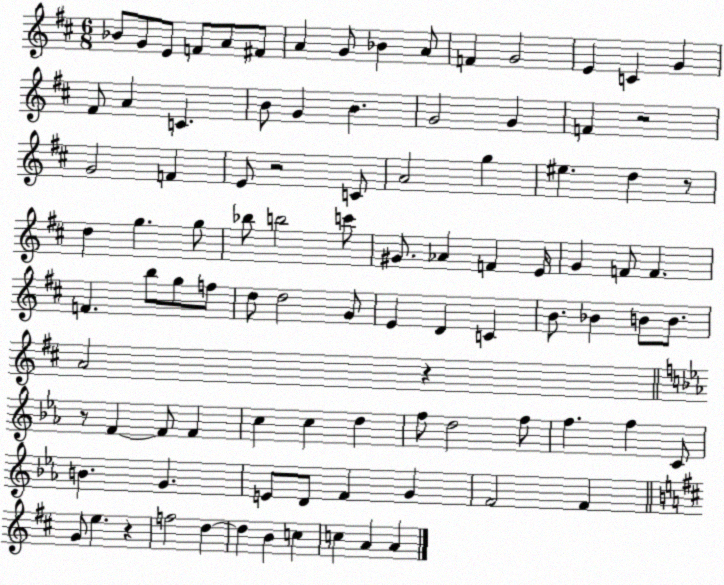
X:1
T:
M:6/8
L:1/8
K:D
_B G E =F A ^F | A2 G _B2 A | =F2 G4 | E2 =C2 G2 |
F A2 =C3 | B G2 B3 | G4 G2 | =F2 z4 |
G4 =F2 | E z4 =C | A4 g2 | ^e3 d2 z |
d2 g3 g | _b =b4 =c' | ^G3/2 _A2 =F2 E/2 | G2 =F =F3 |
=F3 b g =f | d d4 G | E2 D2 =C2 | B3/2 _B2 =B =B3/2 |
A4 z2 ||
K:Cm
z F2- F F2 | c2 c2 d2 | f d4 f | f3 f2 C |
=B3 G3 | =E D F2 G2 | F4 F2 ||
K:D
G e3 z2 | =f4 d2- | d2 B2 =c2 | =c2 A2 A2 |]